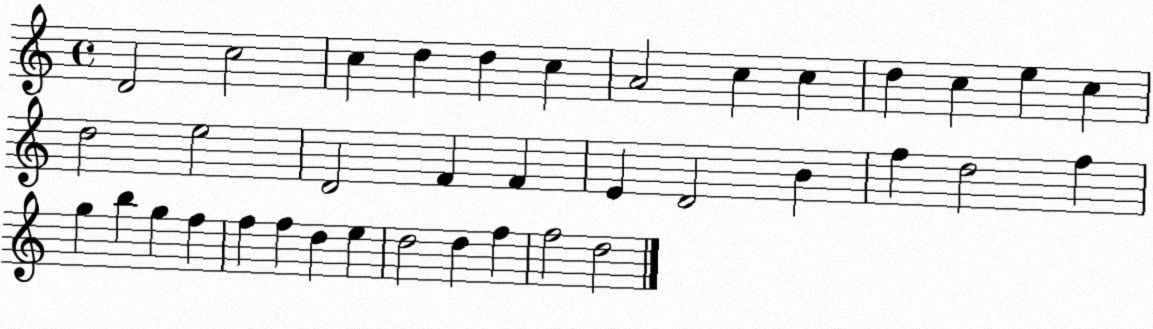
X:1
T:
M:C
L:1/8
K:C
D4 c4 | c2 d2 d2 c2 | A4 c2 c2 | d2 c2 e2 c2 |
d4 e4 | D4 F2 F2 | E2 D4 B2 | f2 d4 f2 |
g2 b2 g2 f2 | f2 f2 d2 e2 | d4 d2 f2 | f4 d4 |]